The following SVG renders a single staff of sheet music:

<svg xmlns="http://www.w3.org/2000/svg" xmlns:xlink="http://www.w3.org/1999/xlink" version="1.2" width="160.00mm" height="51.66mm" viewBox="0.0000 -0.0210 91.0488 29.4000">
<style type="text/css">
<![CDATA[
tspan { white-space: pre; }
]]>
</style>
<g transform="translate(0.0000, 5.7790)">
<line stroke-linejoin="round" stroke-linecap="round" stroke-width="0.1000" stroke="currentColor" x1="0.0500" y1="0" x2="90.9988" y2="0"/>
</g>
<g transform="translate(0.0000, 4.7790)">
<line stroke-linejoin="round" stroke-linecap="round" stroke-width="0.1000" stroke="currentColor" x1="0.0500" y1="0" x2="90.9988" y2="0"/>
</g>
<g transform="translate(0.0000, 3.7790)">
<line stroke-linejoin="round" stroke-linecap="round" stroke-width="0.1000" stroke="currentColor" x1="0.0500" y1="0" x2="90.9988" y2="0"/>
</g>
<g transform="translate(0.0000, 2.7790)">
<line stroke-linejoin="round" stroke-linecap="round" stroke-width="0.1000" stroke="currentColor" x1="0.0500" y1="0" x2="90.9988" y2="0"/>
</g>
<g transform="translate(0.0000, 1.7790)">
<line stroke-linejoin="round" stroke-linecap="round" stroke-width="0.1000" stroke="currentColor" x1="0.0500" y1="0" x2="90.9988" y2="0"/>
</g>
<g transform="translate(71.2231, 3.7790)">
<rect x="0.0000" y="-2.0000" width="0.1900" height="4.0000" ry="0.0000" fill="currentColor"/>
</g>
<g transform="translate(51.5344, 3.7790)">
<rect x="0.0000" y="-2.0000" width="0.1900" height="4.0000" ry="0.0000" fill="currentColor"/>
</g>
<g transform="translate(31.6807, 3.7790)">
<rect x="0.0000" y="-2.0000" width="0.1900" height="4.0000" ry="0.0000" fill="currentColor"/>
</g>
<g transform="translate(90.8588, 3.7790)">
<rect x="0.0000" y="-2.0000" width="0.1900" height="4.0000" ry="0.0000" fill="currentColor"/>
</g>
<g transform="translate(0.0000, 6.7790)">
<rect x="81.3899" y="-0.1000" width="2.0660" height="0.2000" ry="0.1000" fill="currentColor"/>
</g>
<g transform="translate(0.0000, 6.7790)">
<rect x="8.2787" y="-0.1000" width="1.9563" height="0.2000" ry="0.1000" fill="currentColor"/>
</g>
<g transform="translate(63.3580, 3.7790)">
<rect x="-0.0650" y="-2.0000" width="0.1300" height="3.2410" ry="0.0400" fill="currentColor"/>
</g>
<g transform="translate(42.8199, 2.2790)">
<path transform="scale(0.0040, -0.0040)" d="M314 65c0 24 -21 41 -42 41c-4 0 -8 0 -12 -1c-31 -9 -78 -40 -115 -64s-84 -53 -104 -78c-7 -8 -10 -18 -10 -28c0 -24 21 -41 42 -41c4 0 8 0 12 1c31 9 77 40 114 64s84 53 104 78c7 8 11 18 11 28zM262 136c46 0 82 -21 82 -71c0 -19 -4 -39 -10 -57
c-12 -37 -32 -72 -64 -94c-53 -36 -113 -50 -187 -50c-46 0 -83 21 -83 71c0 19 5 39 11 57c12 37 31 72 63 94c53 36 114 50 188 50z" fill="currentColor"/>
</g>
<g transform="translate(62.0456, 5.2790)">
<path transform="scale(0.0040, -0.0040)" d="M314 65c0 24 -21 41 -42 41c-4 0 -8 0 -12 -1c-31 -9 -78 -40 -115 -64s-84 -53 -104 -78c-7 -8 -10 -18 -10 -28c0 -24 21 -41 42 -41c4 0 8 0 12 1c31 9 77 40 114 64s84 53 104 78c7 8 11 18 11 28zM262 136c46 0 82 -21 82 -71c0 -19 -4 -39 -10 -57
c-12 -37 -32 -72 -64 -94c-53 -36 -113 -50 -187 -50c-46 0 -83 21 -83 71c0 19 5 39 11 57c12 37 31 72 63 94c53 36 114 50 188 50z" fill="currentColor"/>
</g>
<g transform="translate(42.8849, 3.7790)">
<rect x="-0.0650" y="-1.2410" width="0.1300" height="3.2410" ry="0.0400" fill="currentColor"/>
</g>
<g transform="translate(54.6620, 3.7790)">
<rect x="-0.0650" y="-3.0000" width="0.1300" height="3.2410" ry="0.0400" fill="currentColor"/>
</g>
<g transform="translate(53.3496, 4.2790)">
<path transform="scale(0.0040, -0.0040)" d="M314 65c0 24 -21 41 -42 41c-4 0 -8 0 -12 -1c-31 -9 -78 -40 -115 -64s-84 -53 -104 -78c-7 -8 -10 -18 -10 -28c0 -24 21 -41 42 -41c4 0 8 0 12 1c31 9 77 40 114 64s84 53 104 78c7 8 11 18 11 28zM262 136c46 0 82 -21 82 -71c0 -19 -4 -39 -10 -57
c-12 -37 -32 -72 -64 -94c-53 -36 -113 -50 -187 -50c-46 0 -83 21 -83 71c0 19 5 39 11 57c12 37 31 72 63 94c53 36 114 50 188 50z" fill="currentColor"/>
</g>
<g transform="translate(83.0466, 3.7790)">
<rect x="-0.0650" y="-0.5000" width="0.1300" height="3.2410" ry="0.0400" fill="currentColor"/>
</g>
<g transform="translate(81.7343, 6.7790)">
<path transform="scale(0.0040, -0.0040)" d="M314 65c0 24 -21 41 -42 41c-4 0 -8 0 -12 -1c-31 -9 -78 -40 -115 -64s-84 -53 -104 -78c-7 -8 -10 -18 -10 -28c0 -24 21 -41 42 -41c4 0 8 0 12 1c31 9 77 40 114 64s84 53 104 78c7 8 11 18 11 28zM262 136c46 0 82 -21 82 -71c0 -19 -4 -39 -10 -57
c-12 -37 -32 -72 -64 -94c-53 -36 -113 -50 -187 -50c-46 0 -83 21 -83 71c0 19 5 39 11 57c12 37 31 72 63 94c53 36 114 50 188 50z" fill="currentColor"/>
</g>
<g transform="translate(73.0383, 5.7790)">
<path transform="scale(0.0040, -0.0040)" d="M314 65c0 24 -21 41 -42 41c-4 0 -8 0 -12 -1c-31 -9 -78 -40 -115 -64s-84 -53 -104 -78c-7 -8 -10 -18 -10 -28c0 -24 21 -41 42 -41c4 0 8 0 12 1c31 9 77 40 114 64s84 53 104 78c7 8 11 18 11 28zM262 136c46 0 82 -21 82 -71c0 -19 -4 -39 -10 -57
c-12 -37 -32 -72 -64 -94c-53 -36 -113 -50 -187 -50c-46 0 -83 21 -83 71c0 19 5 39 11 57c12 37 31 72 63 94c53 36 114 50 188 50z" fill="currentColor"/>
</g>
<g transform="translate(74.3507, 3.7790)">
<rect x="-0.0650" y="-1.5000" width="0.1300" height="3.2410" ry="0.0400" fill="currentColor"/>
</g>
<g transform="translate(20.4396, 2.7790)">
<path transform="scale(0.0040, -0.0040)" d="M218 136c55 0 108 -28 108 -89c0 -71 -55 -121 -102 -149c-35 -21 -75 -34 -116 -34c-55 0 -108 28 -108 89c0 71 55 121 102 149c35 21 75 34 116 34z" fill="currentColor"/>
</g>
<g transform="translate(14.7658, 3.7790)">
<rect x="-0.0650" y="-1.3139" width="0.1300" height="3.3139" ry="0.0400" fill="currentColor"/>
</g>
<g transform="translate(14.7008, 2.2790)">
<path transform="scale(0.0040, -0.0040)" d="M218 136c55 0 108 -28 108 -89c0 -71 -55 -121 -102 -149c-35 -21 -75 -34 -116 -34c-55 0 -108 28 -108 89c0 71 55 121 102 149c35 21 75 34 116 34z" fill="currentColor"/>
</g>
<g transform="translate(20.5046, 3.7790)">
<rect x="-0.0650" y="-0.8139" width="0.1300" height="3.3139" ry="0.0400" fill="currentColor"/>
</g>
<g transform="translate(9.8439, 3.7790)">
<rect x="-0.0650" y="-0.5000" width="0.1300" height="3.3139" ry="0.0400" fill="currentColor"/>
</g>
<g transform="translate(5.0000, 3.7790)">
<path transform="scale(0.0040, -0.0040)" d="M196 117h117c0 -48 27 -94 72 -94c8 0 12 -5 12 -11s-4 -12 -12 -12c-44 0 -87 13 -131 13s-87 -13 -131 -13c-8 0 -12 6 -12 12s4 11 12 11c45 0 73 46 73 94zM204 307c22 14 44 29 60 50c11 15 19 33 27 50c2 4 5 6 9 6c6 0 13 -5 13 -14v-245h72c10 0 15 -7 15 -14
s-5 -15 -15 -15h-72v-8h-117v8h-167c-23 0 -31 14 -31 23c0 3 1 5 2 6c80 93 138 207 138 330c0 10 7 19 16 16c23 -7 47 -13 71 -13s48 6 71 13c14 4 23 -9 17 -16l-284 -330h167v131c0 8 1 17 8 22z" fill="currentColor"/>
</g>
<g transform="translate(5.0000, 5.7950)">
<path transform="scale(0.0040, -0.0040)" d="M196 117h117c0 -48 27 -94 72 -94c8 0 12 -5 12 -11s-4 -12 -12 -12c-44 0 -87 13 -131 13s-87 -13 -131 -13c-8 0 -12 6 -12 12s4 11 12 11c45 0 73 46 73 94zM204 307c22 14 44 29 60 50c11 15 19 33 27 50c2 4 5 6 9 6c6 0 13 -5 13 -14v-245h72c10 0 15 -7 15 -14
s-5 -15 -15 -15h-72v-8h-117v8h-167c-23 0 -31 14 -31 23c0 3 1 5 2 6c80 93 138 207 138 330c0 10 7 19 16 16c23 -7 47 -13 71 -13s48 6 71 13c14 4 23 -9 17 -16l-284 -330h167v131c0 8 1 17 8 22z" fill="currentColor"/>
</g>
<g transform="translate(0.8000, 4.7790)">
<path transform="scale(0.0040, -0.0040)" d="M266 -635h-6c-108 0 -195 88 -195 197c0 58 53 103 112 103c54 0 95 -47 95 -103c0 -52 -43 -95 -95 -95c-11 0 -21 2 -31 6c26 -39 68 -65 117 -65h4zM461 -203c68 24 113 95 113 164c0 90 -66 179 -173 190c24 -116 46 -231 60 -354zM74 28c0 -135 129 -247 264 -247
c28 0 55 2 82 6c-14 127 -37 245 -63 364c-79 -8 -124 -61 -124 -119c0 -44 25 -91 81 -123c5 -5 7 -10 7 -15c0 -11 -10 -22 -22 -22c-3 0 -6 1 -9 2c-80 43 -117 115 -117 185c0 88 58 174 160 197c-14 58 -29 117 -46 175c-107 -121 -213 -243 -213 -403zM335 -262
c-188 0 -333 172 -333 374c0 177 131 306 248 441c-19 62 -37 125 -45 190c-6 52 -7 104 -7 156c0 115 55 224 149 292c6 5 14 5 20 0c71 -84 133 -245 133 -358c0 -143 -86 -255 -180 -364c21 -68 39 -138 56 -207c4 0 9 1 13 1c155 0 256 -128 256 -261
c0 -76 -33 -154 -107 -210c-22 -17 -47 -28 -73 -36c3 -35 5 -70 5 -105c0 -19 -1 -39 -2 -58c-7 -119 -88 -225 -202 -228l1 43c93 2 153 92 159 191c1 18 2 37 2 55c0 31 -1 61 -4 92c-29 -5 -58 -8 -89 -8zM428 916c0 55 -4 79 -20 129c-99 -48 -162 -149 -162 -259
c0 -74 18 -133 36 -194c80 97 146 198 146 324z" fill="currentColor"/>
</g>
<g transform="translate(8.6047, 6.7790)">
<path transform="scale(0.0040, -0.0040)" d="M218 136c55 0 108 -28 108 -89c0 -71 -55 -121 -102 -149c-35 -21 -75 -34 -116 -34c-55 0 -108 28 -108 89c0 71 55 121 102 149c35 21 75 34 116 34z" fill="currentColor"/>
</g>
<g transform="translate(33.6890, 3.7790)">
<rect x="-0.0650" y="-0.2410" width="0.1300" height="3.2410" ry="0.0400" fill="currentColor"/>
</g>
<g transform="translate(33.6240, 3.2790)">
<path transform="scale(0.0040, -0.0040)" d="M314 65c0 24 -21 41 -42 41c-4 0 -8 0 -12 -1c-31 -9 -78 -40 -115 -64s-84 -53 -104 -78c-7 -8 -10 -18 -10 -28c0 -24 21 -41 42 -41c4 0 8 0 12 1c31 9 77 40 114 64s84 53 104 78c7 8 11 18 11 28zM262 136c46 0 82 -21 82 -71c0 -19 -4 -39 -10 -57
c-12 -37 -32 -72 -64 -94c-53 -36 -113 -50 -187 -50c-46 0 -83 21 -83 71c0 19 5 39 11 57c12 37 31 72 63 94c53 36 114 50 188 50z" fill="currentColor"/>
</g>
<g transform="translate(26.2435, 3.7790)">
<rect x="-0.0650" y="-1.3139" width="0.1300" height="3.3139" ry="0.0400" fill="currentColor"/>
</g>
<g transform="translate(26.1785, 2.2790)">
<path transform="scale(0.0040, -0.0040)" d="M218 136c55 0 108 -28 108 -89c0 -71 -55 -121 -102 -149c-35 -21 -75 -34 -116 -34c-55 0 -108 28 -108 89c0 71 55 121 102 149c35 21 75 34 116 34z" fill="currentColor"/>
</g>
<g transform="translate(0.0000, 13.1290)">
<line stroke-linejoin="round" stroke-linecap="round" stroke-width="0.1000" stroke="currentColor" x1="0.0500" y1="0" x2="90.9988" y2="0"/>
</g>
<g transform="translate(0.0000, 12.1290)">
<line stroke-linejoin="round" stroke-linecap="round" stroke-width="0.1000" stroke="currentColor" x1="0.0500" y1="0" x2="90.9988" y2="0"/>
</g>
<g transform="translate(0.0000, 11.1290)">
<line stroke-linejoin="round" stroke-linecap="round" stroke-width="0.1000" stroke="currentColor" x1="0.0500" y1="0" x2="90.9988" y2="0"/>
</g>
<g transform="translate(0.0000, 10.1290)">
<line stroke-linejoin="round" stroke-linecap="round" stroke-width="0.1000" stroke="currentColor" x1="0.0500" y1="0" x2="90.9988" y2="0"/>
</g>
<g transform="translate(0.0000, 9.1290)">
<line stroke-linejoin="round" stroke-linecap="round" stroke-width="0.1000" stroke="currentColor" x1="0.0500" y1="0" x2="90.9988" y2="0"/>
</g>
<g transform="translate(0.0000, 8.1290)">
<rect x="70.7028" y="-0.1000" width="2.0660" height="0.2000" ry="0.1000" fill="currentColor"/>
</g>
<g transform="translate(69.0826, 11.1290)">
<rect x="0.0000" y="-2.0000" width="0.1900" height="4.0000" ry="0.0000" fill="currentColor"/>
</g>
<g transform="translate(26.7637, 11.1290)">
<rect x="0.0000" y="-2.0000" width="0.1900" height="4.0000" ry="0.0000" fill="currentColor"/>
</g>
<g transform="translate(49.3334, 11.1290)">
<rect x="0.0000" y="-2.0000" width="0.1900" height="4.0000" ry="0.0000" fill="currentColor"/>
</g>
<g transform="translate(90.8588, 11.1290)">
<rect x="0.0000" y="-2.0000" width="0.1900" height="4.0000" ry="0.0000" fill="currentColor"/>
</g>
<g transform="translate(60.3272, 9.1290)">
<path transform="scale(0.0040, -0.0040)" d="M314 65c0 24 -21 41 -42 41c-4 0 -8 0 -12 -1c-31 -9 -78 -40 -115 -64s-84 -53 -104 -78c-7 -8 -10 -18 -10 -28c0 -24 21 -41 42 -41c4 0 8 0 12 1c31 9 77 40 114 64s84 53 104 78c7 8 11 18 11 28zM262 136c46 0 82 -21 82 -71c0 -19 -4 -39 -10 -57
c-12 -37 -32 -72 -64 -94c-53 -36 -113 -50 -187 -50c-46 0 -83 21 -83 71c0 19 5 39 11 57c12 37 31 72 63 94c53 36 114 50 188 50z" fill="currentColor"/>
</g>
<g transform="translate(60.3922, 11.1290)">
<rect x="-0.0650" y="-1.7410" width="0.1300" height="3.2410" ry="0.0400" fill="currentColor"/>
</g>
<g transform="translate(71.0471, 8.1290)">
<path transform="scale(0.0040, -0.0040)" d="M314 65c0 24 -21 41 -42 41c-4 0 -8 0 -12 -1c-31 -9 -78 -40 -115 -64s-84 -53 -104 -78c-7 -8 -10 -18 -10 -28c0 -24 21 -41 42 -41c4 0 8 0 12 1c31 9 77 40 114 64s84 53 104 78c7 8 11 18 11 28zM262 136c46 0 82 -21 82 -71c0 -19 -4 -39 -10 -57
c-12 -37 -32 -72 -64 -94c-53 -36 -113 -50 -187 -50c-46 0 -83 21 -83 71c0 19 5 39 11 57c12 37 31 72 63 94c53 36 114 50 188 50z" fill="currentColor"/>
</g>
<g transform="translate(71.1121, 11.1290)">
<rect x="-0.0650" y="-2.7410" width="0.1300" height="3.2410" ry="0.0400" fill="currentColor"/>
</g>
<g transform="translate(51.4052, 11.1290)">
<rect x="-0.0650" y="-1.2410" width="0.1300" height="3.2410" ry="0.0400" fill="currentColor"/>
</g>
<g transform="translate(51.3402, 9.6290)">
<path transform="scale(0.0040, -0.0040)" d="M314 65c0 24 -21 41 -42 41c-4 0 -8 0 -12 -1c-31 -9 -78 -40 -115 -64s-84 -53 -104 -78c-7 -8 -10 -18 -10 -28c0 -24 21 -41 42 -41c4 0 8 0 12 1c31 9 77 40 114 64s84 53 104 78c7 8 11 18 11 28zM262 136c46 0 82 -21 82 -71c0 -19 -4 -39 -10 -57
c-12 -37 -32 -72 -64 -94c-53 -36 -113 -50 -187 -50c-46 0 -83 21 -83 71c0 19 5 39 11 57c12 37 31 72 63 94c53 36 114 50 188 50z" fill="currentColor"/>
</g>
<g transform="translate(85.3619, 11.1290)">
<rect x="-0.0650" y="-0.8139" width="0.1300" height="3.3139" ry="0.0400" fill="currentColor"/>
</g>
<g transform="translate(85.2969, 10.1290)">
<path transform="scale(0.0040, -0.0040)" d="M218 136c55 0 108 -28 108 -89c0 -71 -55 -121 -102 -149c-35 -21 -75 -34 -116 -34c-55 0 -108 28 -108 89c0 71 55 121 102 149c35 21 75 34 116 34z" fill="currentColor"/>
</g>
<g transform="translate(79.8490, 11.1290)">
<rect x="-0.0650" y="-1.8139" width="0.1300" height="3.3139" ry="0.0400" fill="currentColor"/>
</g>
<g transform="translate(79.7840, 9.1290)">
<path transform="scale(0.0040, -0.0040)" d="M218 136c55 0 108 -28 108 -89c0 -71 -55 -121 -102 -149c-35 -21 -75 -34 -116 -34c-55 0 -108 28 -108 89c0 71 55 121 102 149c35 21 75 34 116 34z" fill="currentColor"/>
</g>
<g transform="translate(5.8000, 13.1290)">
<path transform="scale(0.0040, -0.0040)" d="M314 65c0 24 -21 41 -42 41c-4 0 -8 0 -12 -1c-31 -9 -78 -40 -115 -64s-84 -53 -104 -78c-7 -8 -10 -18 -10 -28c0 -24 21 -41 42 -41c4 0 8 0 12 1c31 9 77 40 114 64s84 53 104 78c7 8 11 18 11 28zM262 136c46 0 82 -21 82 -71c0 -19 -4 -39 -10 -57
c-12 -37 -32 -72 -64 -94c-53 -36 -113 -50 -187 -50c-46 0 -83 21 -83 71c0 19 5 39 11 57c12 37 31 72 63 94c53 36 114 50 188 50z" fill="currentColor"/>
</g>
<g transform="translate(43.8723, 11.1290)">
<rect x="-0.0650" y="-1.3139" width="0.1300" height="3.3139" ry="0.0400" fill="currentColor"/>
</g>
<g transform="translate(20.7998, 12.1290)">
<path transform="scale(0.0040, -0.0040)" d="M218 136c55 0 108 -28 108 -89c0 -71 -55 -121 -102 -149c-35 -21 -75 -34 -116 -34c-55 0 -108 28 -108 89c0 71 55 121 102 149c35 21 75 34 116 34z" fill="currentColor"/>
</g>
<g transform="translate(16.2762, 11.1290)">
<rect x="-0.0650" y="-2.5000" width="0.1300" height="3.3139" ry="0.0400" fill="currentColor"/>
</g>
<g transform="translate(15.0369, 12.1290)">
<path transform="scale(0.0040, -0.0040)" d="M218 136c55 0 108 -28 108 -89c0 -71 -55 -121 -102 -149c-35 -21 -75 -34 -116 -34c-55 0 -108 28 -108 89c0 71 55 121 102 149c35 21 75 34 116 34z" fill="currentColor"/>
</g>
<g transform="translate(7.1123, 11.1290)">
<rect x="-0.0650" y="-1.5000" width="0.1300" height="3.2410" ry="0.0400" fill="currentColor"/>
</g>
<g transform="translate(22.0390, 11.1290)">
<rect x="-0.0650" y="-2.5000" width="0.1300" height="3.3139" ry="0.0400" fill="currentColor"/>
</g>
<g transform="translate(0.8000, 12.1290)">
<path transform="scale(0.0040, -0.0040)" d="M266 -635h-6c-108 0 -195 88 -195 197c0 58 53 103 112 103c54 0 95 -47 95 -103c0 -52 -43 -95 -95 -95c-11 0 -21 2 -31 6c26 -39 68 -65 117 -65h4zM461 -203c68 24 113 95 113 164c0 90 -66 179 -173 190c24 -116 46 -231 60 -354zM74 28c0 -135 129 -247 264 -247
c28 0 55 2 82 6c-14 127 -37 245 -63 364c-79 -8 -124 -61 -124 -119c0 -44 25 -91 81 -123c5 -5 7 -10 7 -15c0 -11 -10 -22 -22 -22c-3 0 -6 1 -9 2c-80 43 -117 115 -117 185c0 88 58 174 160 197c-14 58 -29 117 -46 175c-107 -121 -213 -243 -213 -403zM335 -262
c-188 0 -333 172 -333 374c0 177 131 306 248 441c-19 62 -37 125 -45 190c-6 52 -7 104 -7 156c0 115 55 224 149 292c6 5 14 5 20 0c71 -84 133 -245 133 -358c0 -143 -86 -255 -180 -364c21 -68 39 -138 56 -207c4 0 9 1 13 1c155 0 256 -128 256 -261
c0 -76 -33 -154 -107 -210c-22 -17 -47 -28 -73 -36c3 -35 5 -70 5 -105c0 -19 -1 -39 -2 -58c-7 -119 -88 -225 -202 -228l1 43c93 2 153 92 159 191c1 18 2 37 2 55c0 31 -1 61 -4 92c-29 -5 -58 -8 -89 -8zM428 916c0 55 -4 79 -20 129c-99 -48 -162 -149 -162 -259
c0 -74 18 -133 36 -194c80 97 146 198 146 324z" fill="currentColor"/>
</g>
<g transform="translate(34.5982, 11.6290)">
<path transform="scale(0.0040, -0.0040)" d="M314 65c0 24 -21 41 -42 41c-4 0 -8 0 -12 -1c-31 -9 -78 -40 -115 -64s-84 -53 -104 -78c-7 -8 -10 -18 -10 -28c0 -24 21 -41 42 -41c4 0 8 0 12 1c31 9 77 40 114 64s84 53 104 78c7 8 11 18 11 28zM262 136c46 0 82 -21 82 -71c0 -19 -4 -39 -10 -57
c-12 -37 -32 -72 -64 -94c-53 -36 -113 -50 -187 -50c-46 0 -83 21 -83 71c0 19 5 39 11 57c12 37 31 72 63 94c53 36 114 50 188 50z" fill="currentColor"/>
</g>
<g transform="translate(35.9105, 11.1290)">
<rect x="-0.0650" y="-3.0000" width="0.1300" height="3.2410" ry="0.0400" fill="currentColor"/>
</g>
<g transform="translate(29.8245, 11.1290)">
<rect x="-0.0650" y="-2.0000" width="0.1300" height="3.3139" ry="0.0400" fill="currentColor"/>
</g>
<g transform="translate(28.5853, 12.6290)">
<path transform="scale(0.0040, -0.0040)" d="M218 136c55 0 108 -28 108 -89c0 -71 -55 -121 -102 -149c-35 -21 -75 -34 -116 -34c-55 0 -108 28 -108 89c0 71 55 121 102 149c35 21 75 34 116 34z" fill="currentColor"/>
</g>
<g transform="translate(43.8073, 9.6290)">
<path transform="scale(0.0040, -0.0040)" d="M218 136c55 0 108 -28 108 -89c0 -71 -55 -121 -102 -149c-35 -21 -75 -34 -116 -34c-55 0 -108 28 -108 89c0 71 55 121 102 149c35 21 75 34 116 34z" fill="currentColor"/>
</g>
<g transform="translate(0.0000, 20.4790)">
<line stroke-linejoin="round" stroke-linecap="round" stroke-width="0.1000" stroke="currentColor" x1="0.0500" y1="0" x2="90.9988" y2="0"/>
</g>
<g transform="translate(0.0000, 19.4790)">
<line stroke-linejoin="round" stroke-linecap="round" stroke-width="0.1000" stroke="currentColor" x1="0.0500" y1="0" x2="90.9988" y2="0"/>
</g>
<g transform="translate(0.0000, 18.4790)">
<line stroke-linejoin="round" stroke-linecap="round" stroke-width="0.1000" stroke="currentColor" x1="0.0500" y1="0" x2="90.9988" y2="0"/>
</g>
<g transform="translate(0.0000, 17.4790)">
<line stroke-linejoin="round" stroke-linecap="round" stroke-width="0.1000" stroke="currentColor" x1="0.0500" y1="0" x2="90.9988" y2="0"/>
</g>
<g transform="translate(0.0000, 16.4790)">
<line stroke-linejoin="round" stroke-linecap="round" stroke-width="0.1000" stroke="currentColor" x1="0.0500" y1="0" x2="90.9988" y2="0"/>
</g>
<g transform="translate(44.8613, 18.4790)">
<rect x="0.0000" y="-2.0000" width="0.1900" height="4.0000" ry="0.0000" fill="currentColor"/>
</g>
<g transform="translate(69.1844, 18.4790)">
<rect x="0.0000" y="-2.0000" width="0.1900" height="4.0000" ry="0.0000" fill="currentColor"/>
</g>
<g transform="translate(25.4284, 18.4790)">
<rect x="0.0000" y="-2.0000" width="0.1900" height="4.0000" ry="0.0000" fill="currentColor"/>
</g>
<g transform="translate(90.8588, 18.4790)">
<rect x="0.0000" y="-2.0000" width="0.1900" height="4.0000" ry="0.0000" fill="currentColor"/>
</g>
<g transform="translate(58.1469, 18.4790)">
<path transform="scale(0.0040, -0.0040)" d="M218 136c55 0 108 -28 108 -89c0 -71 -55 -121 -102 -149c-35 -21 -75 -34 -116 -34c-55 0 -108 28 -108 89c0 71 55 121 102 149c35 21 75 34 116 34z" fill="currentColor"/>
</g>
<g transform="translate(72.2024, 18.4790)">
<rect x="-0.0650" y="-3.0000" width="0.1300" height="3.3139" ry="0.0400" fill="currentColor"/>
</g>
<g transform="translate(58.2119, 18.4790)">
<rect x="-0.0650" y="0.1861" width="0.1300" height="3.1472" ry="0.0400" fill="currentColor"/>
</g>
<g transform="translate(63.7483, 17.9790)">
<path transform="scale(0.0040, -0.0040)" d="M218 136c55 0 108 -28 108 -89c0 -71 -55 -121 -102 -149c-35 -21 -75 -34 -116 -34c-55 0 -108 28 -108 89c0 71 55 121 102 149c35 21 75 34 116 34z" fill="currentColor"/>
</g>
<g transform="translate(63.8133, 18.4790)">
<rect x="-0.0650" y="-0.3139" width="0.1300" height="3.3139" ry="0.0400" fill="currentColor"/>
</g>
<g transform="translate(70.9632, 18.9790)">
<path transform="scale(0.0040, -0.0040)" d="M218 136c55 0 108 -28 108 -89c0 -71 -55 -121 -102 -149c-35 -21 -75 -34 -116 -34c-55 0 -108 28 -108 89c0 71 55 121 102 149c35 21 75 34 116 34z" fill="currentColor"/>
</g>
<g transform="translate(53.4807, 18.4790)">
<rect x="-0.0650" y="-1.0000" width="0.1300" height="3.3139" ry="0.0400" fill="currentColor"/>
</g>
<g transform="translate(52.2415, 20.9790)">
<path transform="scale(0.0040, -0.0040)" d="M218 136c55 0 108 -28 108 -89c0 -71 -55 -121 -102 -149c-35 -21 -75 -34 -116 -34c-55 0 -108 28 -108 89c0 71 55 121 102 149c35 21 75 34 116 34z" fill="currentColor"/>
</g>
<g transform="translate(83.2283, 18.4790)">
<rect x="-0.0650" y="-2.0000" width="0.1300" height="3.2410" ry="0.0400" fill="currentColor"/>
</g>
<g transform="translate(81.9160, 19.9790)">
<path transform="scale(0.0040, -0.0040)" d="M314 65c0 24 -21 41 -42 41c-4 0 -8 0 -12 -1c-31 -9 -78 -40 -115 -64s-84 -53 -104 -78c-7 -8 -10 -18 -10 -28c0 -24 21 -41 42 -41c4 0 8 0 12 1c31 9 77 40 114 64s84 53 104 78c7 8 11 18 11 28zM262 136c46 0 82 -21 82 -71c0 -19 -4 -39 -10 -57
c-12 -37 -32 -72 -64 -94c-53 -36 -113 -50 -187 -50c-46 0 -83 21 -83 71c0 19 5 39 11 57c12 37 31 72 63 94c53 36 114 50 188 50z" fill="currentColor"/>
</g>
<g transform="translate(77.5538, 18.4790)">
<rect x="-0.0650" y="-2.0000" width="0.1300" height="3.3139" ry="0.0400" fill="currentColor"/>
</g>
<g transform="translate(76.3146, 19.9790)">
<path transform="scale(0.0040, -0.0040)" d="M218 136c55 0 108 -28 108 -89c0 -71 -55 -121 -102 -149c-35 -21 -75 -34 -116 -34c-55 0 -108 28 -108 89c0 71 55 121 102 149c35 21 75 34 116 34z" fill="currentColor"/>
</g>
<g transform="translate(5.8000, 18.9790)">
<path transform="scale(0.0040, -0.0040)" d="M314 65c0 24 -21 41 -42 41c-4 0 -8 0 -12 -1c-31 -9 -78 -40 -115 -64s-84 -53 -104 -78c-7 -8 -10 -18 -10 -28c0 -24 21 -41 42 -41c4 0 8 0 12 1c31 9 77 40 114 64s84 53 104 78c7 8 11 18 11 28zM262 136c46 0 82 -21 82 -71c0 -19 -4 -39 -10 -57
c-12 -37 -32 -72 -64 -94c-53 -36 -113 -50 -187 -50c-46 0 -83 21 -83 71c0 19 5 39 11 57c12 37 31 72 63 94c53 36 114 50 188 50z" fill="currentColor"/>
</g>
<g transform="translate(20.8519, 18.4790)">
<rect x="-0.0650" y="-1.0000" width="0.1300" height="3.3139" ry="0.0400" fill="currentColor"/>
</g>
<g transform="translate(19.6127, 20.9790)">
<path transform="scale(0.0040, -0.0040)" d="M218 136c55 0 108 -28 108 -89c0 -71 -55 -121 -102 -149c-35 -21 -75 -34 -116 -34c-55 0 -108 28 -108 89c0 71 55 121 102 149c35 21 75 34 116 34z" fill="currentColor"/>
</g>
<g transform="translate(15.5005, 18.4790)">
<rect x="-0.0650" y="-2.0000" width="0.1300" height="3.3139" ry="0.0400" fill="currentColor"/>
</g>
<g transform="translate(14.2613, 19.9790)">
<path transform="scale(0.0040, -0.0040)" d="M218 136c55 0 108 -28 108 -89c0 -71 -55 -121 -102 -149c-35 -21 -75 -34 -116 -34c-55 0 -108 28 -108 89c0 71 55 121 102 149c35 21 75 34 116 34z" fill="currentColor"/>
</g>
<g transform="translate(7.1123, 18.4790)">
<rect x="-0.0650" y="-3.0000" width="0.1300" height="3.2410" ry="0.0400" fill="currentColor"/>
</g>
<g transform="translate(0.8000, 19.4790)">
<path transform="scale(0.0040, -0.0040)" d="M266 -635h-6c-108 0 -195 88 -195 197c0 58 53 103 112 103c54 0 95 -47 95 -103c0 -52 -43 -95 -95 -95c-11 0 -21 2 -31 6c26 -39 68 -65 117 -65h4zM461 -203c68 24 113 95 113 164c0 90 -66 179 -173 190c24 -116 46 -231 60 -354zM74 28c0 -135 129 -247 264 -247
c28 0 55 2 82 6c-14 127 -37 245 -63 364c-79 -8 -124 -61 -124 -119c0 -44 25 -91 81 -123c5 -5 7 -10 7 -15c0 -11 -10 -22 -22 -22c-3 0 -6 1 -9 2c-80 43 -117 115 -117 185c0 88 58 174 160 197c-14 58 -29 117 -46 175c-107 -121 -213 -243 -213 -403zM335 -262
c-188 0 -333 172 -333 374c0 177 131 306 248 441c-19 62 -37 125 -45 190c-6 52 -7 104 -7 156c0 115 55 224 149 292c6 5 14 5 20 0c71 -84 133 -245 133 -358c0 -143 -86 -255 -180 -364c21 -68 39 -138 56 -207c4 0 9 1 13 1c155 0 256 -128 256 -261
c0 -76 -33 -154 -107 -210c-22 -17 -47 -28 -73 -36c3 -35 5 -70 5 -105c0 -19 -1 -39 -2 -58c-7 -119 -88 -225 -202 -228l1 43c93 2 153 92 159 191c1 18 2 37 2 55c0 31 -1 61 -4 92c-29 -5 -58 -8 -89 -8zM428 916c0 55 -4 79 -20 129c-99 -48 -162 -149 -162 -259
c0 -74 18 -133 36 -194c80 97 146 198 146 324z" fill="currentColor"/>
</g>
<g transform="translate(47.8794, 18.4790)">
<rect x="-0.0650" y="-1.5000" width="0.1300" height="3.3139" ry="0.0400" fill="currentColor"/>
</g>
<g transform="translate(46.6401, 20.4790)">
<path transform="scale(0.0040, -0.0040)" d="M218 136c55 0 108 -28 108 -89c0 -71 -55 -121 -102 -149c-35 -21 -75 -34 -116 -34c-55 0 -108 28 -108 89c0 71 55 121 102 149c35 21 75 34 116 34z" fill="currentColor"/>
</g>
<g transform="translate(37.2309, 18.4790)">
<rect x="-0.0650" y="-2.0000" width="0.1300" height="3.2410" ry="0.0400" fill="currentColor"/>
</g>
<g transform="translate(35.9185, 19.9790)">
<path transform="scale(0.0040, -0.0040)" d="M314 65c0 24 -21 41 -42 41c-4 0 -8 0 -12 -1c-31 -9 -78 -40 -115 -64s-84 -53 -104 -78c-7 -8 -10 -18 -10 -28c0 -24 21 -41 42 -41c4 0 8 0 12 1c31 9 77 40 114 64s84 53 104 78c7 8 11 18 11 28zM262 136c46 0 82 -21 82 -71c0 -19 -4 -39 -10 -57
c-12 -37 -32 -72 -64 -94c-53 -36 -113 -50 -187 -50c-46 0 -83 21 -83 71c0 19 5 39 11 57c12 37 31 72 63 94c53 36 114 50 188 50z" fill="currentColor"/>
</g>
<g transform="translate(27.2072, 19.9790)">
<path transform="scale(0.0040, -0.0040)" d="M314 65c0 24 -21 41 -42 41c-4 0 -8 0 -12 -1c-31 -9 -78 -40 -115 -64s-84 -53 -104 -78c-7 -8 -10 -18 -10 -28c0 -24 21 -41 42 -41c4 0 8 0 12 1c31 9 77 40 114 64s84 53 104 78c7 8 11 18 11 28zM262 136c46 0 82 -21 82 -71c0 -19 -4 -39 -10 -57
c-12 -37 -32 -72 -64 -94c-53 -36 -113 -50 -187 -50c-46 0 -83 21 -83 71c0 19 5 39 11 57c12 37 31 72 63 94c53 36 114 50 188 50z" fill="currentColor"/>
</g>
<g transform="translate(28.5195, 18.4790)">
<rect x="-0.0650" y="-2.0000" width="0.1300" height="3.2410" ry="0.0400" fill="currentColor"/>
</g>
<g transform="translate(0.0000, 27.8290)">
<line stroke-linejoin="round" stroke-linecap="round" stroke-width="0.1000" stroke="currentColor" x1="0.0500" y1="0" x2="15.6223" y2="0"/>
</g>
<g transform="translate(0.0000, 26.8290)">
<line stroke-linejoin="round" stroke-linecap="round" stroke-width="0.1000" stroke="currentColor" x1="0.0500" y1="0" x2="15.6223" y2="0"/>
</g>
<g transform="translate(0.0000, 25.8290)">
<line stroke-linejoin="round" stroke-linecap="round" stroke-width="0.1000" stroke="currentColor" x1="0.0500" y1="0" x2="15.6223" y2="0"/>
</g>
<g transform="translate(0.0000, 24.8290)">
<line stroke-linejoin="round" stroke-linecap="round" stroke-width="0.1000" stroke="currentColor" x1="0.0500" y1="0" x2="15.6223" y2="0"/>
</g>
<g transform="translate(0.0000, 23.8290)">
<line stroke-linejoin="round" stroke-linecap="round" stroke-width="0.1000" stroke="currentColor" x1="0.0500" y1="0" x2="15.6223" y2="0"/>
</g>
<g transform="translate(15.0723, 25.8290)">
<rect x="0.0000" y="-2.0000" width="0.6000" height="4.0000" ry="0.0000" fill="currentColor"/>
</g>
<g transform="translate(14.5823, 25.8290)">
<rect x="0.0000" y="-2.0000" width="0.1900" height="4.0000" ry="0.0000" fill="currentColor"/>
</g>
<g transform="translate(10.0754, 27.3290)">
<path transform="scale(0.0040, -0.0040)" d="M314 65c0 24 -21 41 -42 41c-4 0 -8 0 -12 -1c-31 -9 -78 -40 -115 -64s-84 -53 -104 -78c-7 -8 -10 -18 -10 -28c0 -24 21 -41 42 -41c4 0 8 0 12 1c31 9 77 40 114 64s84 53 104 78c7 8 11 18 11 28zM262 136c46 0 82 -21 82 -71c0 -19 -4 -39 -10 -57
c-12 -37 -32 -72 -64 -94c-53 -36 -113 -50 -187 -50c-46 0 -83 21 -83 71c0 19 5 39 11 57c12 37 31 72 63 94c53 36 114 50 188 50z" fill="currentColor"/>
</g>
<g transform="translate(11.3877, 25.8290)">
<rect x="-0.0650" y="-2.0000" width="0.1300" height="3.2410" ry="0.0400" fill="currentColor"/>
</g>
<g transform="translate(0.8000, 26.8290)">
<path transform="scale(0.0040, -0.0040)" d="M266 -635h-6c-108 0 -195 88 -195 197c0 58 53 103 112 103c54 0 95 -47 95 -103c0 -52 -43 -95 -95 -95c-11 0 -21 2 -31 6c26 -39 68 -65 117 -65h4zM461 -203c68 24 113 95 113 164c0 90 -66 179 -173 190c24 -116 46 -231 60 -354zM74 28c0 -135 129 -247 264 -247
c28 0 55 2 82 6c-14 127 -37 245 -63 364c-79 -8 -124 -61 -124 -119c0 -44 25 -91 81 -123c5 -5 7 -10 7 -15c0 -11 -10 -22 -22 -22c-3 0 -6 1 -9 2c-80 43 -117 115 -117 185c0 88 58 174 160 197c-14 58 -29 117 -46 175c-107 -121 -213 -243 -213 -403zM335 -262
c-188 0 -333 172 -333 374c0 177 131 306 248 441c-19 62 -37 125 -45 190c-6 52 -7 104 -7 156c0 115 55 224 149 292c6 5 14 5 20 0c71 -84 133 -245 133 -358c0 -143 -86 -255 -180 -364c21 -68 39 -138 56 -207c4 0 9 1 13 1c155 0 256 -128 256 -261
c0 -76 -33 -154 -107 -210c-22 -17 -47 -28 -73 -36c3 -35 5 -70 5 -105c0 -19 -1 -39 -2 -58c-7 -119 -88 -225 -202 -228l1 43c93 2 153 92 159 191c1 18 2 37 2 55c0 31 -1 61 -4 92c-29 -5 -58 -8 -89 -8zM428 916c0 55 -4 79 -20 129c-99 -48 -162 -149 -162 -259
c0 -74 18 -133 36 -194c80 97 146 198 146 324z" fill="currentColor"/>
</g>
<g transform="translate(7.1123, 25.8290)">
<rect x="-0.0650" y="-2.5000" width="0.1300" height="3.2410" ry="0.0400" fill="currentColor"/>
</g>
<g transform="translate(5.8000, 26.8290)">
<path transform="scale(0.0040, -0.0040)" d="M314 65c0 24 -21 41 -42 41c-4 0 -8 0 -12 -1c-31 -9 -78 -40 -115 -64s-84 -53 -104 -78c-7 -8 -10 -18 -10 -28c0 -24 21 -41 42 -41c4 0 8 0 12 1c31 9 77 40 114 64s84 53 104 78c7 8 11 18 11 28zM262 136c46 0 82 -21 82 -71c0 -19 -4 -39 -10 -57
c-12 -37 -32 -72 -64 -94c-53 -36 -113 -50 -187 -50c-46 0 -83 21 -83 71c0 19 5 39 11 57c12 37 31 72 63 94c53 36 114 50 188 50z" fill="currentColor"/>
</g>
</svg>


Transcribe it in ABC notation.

X:1
T:
M:4/4
L:1/8
K:C
C2 e2 d2 e2 | c4 e4 | A4 F4 | E4 C4 |
E4 G2 G2 | F2 A4 e2 | e4 f4 | a4 f2 d2 |
A4 F2 D2 | F4 F4 | E2 D2 B2 c2 | A2 F2 F4 |
G4 F4 |]